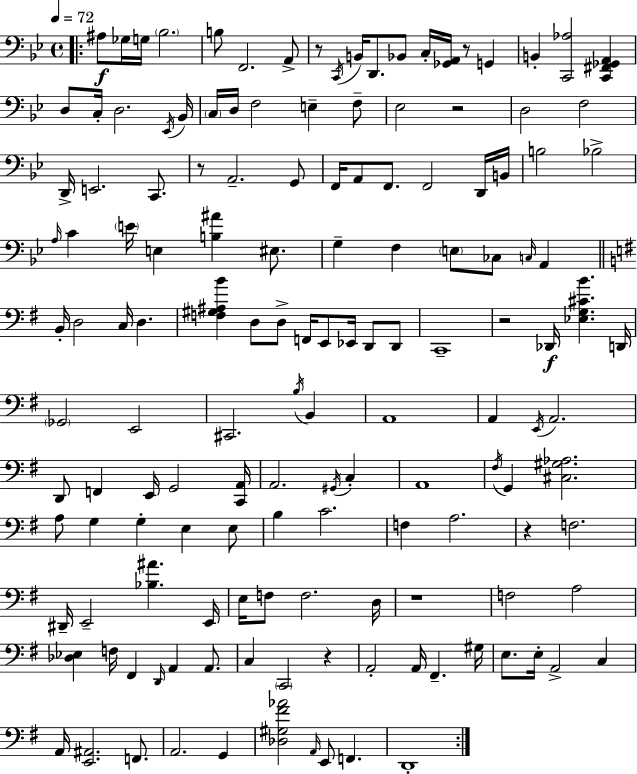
{
  \clef bass
  \time 4/4
  \defaultTimeSignature
  \key g \minor
  \tempo 4 = 72
  \repeat volta 2 { \bar ".|:" ais8\f ges16 g16 \parenthesize bes2. | b8 f,2. a,8-> | r8 \acciaccatura { c,16 } b,16 d,8. bes,8 c16-. <ges, a,>16 r8 g,4 | b,4-. <c, aes>2 <c, fis, ges, a,>4 | \break d8 c16-. d2. \acciaccatura { ees,16 } bes,16 | \parenthesize c16 d16 f2 e4-- f8-- | ees2 r2 | d2 f2 | \break d,16-> e,2. c,8. | r8 a,2.-- g,8 | f,16 a,8 f,8. f,2 d,16 b,16 | b2 bes2-> | \break \grace { a16 } c'4 \parenthesize e'16 e4 <b ais'>4 eis8. | g4-- f4 \parenthesize e8 ces8 \grace { c16 } a,4 | \bar "||" \break \key g \major b,16-. d2 c16 d4. | <f gis ais b'>4 d8 d8-> f,16 e,8 ees,16 d,8 d,8 | c,1-- | r2 des,16\f <ees g cis' b'>4. d,16 | \break \parenthesize ges,2 e,2 | cis,2. \acciaccatura { b16 } b,4 | a,1 | a,4 \acciaccatura { e,16 } a,2. | \break d,8 f,4 e,16 g,2 <c, a,>16 | a,2. \acciaccatura { gis,16 } c4-. | a,1 | \acciaccatura { fis16 } g,4 <cis gis aes>2. | \break a8 g4 g4-. e4 e8 | b4 c'2. | f4 a2. | r4 f2. | \break dis,16-- e,2-- <bes ais'>4. e,16 | e16 f8 f2. d16 | r1 | f2 a2 | \break <des ees>4 f16 fis,4 \grace { d,16 } a,4 a,8. | c4 \parenthesize c,2 r4 | a,2-. a,16 fis,4.-- gis16 | e8. e16-. a,2-> c4 | \break a,16 <e, ais,>2. f,8. | a,2. g,4 | <des gis fis' aes'>2 \grace { a,16 } e,8 f,4. | d,1-. | \break }
}